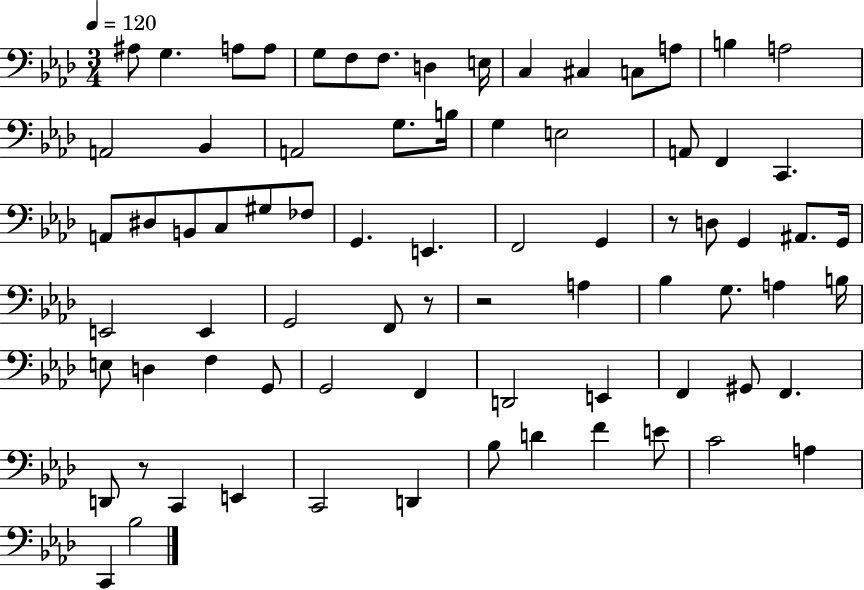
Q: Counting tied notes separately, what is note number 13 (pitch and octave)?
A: A3